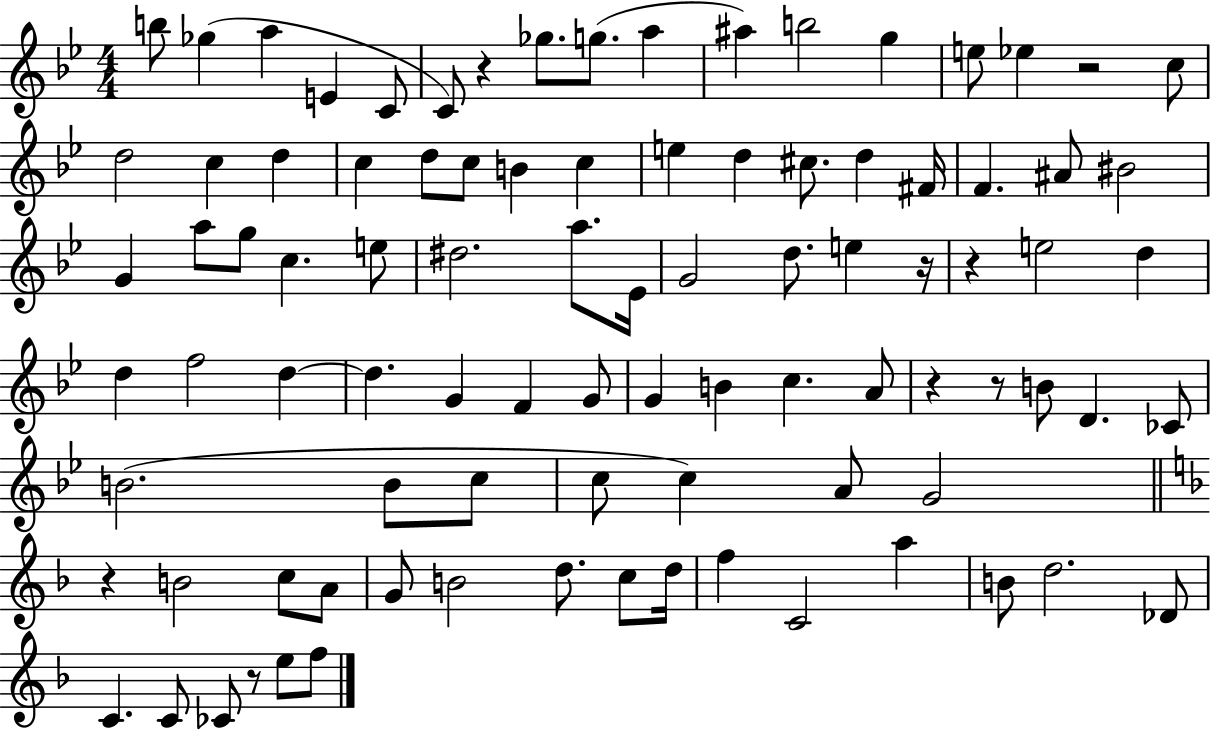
X:1
T:
M:4/4
L:1/8
K:Bb
=b (_g2 a2 =E2 C | C) z2 _g3/2 (=g3/2 a2 | ^a2) =b4 g2 | =e _e2 z4 c |
d4 c2 d2 | c2 d c =B2 c2 | =e2 d2 ^c3/2 d2 ^F/2 | F3 ^A ^B4 |
G2 a g c3 =e | ^d6 a3/2 E/2 | G4 d3/2 =e2 z/2 | z2 =e4 d2 |
d2 f4 d2- | d3 G2 F2 G | G2 =B2 c3 A | z2 z =B D3 _C |
(=B6 =B c | c c2) A G4 ||
K:F
z2 =B4 c A | G =B4 d3/2 c d/2 | f2 C4 a2 | =B d6 _D |
C3 C _C z e f |]